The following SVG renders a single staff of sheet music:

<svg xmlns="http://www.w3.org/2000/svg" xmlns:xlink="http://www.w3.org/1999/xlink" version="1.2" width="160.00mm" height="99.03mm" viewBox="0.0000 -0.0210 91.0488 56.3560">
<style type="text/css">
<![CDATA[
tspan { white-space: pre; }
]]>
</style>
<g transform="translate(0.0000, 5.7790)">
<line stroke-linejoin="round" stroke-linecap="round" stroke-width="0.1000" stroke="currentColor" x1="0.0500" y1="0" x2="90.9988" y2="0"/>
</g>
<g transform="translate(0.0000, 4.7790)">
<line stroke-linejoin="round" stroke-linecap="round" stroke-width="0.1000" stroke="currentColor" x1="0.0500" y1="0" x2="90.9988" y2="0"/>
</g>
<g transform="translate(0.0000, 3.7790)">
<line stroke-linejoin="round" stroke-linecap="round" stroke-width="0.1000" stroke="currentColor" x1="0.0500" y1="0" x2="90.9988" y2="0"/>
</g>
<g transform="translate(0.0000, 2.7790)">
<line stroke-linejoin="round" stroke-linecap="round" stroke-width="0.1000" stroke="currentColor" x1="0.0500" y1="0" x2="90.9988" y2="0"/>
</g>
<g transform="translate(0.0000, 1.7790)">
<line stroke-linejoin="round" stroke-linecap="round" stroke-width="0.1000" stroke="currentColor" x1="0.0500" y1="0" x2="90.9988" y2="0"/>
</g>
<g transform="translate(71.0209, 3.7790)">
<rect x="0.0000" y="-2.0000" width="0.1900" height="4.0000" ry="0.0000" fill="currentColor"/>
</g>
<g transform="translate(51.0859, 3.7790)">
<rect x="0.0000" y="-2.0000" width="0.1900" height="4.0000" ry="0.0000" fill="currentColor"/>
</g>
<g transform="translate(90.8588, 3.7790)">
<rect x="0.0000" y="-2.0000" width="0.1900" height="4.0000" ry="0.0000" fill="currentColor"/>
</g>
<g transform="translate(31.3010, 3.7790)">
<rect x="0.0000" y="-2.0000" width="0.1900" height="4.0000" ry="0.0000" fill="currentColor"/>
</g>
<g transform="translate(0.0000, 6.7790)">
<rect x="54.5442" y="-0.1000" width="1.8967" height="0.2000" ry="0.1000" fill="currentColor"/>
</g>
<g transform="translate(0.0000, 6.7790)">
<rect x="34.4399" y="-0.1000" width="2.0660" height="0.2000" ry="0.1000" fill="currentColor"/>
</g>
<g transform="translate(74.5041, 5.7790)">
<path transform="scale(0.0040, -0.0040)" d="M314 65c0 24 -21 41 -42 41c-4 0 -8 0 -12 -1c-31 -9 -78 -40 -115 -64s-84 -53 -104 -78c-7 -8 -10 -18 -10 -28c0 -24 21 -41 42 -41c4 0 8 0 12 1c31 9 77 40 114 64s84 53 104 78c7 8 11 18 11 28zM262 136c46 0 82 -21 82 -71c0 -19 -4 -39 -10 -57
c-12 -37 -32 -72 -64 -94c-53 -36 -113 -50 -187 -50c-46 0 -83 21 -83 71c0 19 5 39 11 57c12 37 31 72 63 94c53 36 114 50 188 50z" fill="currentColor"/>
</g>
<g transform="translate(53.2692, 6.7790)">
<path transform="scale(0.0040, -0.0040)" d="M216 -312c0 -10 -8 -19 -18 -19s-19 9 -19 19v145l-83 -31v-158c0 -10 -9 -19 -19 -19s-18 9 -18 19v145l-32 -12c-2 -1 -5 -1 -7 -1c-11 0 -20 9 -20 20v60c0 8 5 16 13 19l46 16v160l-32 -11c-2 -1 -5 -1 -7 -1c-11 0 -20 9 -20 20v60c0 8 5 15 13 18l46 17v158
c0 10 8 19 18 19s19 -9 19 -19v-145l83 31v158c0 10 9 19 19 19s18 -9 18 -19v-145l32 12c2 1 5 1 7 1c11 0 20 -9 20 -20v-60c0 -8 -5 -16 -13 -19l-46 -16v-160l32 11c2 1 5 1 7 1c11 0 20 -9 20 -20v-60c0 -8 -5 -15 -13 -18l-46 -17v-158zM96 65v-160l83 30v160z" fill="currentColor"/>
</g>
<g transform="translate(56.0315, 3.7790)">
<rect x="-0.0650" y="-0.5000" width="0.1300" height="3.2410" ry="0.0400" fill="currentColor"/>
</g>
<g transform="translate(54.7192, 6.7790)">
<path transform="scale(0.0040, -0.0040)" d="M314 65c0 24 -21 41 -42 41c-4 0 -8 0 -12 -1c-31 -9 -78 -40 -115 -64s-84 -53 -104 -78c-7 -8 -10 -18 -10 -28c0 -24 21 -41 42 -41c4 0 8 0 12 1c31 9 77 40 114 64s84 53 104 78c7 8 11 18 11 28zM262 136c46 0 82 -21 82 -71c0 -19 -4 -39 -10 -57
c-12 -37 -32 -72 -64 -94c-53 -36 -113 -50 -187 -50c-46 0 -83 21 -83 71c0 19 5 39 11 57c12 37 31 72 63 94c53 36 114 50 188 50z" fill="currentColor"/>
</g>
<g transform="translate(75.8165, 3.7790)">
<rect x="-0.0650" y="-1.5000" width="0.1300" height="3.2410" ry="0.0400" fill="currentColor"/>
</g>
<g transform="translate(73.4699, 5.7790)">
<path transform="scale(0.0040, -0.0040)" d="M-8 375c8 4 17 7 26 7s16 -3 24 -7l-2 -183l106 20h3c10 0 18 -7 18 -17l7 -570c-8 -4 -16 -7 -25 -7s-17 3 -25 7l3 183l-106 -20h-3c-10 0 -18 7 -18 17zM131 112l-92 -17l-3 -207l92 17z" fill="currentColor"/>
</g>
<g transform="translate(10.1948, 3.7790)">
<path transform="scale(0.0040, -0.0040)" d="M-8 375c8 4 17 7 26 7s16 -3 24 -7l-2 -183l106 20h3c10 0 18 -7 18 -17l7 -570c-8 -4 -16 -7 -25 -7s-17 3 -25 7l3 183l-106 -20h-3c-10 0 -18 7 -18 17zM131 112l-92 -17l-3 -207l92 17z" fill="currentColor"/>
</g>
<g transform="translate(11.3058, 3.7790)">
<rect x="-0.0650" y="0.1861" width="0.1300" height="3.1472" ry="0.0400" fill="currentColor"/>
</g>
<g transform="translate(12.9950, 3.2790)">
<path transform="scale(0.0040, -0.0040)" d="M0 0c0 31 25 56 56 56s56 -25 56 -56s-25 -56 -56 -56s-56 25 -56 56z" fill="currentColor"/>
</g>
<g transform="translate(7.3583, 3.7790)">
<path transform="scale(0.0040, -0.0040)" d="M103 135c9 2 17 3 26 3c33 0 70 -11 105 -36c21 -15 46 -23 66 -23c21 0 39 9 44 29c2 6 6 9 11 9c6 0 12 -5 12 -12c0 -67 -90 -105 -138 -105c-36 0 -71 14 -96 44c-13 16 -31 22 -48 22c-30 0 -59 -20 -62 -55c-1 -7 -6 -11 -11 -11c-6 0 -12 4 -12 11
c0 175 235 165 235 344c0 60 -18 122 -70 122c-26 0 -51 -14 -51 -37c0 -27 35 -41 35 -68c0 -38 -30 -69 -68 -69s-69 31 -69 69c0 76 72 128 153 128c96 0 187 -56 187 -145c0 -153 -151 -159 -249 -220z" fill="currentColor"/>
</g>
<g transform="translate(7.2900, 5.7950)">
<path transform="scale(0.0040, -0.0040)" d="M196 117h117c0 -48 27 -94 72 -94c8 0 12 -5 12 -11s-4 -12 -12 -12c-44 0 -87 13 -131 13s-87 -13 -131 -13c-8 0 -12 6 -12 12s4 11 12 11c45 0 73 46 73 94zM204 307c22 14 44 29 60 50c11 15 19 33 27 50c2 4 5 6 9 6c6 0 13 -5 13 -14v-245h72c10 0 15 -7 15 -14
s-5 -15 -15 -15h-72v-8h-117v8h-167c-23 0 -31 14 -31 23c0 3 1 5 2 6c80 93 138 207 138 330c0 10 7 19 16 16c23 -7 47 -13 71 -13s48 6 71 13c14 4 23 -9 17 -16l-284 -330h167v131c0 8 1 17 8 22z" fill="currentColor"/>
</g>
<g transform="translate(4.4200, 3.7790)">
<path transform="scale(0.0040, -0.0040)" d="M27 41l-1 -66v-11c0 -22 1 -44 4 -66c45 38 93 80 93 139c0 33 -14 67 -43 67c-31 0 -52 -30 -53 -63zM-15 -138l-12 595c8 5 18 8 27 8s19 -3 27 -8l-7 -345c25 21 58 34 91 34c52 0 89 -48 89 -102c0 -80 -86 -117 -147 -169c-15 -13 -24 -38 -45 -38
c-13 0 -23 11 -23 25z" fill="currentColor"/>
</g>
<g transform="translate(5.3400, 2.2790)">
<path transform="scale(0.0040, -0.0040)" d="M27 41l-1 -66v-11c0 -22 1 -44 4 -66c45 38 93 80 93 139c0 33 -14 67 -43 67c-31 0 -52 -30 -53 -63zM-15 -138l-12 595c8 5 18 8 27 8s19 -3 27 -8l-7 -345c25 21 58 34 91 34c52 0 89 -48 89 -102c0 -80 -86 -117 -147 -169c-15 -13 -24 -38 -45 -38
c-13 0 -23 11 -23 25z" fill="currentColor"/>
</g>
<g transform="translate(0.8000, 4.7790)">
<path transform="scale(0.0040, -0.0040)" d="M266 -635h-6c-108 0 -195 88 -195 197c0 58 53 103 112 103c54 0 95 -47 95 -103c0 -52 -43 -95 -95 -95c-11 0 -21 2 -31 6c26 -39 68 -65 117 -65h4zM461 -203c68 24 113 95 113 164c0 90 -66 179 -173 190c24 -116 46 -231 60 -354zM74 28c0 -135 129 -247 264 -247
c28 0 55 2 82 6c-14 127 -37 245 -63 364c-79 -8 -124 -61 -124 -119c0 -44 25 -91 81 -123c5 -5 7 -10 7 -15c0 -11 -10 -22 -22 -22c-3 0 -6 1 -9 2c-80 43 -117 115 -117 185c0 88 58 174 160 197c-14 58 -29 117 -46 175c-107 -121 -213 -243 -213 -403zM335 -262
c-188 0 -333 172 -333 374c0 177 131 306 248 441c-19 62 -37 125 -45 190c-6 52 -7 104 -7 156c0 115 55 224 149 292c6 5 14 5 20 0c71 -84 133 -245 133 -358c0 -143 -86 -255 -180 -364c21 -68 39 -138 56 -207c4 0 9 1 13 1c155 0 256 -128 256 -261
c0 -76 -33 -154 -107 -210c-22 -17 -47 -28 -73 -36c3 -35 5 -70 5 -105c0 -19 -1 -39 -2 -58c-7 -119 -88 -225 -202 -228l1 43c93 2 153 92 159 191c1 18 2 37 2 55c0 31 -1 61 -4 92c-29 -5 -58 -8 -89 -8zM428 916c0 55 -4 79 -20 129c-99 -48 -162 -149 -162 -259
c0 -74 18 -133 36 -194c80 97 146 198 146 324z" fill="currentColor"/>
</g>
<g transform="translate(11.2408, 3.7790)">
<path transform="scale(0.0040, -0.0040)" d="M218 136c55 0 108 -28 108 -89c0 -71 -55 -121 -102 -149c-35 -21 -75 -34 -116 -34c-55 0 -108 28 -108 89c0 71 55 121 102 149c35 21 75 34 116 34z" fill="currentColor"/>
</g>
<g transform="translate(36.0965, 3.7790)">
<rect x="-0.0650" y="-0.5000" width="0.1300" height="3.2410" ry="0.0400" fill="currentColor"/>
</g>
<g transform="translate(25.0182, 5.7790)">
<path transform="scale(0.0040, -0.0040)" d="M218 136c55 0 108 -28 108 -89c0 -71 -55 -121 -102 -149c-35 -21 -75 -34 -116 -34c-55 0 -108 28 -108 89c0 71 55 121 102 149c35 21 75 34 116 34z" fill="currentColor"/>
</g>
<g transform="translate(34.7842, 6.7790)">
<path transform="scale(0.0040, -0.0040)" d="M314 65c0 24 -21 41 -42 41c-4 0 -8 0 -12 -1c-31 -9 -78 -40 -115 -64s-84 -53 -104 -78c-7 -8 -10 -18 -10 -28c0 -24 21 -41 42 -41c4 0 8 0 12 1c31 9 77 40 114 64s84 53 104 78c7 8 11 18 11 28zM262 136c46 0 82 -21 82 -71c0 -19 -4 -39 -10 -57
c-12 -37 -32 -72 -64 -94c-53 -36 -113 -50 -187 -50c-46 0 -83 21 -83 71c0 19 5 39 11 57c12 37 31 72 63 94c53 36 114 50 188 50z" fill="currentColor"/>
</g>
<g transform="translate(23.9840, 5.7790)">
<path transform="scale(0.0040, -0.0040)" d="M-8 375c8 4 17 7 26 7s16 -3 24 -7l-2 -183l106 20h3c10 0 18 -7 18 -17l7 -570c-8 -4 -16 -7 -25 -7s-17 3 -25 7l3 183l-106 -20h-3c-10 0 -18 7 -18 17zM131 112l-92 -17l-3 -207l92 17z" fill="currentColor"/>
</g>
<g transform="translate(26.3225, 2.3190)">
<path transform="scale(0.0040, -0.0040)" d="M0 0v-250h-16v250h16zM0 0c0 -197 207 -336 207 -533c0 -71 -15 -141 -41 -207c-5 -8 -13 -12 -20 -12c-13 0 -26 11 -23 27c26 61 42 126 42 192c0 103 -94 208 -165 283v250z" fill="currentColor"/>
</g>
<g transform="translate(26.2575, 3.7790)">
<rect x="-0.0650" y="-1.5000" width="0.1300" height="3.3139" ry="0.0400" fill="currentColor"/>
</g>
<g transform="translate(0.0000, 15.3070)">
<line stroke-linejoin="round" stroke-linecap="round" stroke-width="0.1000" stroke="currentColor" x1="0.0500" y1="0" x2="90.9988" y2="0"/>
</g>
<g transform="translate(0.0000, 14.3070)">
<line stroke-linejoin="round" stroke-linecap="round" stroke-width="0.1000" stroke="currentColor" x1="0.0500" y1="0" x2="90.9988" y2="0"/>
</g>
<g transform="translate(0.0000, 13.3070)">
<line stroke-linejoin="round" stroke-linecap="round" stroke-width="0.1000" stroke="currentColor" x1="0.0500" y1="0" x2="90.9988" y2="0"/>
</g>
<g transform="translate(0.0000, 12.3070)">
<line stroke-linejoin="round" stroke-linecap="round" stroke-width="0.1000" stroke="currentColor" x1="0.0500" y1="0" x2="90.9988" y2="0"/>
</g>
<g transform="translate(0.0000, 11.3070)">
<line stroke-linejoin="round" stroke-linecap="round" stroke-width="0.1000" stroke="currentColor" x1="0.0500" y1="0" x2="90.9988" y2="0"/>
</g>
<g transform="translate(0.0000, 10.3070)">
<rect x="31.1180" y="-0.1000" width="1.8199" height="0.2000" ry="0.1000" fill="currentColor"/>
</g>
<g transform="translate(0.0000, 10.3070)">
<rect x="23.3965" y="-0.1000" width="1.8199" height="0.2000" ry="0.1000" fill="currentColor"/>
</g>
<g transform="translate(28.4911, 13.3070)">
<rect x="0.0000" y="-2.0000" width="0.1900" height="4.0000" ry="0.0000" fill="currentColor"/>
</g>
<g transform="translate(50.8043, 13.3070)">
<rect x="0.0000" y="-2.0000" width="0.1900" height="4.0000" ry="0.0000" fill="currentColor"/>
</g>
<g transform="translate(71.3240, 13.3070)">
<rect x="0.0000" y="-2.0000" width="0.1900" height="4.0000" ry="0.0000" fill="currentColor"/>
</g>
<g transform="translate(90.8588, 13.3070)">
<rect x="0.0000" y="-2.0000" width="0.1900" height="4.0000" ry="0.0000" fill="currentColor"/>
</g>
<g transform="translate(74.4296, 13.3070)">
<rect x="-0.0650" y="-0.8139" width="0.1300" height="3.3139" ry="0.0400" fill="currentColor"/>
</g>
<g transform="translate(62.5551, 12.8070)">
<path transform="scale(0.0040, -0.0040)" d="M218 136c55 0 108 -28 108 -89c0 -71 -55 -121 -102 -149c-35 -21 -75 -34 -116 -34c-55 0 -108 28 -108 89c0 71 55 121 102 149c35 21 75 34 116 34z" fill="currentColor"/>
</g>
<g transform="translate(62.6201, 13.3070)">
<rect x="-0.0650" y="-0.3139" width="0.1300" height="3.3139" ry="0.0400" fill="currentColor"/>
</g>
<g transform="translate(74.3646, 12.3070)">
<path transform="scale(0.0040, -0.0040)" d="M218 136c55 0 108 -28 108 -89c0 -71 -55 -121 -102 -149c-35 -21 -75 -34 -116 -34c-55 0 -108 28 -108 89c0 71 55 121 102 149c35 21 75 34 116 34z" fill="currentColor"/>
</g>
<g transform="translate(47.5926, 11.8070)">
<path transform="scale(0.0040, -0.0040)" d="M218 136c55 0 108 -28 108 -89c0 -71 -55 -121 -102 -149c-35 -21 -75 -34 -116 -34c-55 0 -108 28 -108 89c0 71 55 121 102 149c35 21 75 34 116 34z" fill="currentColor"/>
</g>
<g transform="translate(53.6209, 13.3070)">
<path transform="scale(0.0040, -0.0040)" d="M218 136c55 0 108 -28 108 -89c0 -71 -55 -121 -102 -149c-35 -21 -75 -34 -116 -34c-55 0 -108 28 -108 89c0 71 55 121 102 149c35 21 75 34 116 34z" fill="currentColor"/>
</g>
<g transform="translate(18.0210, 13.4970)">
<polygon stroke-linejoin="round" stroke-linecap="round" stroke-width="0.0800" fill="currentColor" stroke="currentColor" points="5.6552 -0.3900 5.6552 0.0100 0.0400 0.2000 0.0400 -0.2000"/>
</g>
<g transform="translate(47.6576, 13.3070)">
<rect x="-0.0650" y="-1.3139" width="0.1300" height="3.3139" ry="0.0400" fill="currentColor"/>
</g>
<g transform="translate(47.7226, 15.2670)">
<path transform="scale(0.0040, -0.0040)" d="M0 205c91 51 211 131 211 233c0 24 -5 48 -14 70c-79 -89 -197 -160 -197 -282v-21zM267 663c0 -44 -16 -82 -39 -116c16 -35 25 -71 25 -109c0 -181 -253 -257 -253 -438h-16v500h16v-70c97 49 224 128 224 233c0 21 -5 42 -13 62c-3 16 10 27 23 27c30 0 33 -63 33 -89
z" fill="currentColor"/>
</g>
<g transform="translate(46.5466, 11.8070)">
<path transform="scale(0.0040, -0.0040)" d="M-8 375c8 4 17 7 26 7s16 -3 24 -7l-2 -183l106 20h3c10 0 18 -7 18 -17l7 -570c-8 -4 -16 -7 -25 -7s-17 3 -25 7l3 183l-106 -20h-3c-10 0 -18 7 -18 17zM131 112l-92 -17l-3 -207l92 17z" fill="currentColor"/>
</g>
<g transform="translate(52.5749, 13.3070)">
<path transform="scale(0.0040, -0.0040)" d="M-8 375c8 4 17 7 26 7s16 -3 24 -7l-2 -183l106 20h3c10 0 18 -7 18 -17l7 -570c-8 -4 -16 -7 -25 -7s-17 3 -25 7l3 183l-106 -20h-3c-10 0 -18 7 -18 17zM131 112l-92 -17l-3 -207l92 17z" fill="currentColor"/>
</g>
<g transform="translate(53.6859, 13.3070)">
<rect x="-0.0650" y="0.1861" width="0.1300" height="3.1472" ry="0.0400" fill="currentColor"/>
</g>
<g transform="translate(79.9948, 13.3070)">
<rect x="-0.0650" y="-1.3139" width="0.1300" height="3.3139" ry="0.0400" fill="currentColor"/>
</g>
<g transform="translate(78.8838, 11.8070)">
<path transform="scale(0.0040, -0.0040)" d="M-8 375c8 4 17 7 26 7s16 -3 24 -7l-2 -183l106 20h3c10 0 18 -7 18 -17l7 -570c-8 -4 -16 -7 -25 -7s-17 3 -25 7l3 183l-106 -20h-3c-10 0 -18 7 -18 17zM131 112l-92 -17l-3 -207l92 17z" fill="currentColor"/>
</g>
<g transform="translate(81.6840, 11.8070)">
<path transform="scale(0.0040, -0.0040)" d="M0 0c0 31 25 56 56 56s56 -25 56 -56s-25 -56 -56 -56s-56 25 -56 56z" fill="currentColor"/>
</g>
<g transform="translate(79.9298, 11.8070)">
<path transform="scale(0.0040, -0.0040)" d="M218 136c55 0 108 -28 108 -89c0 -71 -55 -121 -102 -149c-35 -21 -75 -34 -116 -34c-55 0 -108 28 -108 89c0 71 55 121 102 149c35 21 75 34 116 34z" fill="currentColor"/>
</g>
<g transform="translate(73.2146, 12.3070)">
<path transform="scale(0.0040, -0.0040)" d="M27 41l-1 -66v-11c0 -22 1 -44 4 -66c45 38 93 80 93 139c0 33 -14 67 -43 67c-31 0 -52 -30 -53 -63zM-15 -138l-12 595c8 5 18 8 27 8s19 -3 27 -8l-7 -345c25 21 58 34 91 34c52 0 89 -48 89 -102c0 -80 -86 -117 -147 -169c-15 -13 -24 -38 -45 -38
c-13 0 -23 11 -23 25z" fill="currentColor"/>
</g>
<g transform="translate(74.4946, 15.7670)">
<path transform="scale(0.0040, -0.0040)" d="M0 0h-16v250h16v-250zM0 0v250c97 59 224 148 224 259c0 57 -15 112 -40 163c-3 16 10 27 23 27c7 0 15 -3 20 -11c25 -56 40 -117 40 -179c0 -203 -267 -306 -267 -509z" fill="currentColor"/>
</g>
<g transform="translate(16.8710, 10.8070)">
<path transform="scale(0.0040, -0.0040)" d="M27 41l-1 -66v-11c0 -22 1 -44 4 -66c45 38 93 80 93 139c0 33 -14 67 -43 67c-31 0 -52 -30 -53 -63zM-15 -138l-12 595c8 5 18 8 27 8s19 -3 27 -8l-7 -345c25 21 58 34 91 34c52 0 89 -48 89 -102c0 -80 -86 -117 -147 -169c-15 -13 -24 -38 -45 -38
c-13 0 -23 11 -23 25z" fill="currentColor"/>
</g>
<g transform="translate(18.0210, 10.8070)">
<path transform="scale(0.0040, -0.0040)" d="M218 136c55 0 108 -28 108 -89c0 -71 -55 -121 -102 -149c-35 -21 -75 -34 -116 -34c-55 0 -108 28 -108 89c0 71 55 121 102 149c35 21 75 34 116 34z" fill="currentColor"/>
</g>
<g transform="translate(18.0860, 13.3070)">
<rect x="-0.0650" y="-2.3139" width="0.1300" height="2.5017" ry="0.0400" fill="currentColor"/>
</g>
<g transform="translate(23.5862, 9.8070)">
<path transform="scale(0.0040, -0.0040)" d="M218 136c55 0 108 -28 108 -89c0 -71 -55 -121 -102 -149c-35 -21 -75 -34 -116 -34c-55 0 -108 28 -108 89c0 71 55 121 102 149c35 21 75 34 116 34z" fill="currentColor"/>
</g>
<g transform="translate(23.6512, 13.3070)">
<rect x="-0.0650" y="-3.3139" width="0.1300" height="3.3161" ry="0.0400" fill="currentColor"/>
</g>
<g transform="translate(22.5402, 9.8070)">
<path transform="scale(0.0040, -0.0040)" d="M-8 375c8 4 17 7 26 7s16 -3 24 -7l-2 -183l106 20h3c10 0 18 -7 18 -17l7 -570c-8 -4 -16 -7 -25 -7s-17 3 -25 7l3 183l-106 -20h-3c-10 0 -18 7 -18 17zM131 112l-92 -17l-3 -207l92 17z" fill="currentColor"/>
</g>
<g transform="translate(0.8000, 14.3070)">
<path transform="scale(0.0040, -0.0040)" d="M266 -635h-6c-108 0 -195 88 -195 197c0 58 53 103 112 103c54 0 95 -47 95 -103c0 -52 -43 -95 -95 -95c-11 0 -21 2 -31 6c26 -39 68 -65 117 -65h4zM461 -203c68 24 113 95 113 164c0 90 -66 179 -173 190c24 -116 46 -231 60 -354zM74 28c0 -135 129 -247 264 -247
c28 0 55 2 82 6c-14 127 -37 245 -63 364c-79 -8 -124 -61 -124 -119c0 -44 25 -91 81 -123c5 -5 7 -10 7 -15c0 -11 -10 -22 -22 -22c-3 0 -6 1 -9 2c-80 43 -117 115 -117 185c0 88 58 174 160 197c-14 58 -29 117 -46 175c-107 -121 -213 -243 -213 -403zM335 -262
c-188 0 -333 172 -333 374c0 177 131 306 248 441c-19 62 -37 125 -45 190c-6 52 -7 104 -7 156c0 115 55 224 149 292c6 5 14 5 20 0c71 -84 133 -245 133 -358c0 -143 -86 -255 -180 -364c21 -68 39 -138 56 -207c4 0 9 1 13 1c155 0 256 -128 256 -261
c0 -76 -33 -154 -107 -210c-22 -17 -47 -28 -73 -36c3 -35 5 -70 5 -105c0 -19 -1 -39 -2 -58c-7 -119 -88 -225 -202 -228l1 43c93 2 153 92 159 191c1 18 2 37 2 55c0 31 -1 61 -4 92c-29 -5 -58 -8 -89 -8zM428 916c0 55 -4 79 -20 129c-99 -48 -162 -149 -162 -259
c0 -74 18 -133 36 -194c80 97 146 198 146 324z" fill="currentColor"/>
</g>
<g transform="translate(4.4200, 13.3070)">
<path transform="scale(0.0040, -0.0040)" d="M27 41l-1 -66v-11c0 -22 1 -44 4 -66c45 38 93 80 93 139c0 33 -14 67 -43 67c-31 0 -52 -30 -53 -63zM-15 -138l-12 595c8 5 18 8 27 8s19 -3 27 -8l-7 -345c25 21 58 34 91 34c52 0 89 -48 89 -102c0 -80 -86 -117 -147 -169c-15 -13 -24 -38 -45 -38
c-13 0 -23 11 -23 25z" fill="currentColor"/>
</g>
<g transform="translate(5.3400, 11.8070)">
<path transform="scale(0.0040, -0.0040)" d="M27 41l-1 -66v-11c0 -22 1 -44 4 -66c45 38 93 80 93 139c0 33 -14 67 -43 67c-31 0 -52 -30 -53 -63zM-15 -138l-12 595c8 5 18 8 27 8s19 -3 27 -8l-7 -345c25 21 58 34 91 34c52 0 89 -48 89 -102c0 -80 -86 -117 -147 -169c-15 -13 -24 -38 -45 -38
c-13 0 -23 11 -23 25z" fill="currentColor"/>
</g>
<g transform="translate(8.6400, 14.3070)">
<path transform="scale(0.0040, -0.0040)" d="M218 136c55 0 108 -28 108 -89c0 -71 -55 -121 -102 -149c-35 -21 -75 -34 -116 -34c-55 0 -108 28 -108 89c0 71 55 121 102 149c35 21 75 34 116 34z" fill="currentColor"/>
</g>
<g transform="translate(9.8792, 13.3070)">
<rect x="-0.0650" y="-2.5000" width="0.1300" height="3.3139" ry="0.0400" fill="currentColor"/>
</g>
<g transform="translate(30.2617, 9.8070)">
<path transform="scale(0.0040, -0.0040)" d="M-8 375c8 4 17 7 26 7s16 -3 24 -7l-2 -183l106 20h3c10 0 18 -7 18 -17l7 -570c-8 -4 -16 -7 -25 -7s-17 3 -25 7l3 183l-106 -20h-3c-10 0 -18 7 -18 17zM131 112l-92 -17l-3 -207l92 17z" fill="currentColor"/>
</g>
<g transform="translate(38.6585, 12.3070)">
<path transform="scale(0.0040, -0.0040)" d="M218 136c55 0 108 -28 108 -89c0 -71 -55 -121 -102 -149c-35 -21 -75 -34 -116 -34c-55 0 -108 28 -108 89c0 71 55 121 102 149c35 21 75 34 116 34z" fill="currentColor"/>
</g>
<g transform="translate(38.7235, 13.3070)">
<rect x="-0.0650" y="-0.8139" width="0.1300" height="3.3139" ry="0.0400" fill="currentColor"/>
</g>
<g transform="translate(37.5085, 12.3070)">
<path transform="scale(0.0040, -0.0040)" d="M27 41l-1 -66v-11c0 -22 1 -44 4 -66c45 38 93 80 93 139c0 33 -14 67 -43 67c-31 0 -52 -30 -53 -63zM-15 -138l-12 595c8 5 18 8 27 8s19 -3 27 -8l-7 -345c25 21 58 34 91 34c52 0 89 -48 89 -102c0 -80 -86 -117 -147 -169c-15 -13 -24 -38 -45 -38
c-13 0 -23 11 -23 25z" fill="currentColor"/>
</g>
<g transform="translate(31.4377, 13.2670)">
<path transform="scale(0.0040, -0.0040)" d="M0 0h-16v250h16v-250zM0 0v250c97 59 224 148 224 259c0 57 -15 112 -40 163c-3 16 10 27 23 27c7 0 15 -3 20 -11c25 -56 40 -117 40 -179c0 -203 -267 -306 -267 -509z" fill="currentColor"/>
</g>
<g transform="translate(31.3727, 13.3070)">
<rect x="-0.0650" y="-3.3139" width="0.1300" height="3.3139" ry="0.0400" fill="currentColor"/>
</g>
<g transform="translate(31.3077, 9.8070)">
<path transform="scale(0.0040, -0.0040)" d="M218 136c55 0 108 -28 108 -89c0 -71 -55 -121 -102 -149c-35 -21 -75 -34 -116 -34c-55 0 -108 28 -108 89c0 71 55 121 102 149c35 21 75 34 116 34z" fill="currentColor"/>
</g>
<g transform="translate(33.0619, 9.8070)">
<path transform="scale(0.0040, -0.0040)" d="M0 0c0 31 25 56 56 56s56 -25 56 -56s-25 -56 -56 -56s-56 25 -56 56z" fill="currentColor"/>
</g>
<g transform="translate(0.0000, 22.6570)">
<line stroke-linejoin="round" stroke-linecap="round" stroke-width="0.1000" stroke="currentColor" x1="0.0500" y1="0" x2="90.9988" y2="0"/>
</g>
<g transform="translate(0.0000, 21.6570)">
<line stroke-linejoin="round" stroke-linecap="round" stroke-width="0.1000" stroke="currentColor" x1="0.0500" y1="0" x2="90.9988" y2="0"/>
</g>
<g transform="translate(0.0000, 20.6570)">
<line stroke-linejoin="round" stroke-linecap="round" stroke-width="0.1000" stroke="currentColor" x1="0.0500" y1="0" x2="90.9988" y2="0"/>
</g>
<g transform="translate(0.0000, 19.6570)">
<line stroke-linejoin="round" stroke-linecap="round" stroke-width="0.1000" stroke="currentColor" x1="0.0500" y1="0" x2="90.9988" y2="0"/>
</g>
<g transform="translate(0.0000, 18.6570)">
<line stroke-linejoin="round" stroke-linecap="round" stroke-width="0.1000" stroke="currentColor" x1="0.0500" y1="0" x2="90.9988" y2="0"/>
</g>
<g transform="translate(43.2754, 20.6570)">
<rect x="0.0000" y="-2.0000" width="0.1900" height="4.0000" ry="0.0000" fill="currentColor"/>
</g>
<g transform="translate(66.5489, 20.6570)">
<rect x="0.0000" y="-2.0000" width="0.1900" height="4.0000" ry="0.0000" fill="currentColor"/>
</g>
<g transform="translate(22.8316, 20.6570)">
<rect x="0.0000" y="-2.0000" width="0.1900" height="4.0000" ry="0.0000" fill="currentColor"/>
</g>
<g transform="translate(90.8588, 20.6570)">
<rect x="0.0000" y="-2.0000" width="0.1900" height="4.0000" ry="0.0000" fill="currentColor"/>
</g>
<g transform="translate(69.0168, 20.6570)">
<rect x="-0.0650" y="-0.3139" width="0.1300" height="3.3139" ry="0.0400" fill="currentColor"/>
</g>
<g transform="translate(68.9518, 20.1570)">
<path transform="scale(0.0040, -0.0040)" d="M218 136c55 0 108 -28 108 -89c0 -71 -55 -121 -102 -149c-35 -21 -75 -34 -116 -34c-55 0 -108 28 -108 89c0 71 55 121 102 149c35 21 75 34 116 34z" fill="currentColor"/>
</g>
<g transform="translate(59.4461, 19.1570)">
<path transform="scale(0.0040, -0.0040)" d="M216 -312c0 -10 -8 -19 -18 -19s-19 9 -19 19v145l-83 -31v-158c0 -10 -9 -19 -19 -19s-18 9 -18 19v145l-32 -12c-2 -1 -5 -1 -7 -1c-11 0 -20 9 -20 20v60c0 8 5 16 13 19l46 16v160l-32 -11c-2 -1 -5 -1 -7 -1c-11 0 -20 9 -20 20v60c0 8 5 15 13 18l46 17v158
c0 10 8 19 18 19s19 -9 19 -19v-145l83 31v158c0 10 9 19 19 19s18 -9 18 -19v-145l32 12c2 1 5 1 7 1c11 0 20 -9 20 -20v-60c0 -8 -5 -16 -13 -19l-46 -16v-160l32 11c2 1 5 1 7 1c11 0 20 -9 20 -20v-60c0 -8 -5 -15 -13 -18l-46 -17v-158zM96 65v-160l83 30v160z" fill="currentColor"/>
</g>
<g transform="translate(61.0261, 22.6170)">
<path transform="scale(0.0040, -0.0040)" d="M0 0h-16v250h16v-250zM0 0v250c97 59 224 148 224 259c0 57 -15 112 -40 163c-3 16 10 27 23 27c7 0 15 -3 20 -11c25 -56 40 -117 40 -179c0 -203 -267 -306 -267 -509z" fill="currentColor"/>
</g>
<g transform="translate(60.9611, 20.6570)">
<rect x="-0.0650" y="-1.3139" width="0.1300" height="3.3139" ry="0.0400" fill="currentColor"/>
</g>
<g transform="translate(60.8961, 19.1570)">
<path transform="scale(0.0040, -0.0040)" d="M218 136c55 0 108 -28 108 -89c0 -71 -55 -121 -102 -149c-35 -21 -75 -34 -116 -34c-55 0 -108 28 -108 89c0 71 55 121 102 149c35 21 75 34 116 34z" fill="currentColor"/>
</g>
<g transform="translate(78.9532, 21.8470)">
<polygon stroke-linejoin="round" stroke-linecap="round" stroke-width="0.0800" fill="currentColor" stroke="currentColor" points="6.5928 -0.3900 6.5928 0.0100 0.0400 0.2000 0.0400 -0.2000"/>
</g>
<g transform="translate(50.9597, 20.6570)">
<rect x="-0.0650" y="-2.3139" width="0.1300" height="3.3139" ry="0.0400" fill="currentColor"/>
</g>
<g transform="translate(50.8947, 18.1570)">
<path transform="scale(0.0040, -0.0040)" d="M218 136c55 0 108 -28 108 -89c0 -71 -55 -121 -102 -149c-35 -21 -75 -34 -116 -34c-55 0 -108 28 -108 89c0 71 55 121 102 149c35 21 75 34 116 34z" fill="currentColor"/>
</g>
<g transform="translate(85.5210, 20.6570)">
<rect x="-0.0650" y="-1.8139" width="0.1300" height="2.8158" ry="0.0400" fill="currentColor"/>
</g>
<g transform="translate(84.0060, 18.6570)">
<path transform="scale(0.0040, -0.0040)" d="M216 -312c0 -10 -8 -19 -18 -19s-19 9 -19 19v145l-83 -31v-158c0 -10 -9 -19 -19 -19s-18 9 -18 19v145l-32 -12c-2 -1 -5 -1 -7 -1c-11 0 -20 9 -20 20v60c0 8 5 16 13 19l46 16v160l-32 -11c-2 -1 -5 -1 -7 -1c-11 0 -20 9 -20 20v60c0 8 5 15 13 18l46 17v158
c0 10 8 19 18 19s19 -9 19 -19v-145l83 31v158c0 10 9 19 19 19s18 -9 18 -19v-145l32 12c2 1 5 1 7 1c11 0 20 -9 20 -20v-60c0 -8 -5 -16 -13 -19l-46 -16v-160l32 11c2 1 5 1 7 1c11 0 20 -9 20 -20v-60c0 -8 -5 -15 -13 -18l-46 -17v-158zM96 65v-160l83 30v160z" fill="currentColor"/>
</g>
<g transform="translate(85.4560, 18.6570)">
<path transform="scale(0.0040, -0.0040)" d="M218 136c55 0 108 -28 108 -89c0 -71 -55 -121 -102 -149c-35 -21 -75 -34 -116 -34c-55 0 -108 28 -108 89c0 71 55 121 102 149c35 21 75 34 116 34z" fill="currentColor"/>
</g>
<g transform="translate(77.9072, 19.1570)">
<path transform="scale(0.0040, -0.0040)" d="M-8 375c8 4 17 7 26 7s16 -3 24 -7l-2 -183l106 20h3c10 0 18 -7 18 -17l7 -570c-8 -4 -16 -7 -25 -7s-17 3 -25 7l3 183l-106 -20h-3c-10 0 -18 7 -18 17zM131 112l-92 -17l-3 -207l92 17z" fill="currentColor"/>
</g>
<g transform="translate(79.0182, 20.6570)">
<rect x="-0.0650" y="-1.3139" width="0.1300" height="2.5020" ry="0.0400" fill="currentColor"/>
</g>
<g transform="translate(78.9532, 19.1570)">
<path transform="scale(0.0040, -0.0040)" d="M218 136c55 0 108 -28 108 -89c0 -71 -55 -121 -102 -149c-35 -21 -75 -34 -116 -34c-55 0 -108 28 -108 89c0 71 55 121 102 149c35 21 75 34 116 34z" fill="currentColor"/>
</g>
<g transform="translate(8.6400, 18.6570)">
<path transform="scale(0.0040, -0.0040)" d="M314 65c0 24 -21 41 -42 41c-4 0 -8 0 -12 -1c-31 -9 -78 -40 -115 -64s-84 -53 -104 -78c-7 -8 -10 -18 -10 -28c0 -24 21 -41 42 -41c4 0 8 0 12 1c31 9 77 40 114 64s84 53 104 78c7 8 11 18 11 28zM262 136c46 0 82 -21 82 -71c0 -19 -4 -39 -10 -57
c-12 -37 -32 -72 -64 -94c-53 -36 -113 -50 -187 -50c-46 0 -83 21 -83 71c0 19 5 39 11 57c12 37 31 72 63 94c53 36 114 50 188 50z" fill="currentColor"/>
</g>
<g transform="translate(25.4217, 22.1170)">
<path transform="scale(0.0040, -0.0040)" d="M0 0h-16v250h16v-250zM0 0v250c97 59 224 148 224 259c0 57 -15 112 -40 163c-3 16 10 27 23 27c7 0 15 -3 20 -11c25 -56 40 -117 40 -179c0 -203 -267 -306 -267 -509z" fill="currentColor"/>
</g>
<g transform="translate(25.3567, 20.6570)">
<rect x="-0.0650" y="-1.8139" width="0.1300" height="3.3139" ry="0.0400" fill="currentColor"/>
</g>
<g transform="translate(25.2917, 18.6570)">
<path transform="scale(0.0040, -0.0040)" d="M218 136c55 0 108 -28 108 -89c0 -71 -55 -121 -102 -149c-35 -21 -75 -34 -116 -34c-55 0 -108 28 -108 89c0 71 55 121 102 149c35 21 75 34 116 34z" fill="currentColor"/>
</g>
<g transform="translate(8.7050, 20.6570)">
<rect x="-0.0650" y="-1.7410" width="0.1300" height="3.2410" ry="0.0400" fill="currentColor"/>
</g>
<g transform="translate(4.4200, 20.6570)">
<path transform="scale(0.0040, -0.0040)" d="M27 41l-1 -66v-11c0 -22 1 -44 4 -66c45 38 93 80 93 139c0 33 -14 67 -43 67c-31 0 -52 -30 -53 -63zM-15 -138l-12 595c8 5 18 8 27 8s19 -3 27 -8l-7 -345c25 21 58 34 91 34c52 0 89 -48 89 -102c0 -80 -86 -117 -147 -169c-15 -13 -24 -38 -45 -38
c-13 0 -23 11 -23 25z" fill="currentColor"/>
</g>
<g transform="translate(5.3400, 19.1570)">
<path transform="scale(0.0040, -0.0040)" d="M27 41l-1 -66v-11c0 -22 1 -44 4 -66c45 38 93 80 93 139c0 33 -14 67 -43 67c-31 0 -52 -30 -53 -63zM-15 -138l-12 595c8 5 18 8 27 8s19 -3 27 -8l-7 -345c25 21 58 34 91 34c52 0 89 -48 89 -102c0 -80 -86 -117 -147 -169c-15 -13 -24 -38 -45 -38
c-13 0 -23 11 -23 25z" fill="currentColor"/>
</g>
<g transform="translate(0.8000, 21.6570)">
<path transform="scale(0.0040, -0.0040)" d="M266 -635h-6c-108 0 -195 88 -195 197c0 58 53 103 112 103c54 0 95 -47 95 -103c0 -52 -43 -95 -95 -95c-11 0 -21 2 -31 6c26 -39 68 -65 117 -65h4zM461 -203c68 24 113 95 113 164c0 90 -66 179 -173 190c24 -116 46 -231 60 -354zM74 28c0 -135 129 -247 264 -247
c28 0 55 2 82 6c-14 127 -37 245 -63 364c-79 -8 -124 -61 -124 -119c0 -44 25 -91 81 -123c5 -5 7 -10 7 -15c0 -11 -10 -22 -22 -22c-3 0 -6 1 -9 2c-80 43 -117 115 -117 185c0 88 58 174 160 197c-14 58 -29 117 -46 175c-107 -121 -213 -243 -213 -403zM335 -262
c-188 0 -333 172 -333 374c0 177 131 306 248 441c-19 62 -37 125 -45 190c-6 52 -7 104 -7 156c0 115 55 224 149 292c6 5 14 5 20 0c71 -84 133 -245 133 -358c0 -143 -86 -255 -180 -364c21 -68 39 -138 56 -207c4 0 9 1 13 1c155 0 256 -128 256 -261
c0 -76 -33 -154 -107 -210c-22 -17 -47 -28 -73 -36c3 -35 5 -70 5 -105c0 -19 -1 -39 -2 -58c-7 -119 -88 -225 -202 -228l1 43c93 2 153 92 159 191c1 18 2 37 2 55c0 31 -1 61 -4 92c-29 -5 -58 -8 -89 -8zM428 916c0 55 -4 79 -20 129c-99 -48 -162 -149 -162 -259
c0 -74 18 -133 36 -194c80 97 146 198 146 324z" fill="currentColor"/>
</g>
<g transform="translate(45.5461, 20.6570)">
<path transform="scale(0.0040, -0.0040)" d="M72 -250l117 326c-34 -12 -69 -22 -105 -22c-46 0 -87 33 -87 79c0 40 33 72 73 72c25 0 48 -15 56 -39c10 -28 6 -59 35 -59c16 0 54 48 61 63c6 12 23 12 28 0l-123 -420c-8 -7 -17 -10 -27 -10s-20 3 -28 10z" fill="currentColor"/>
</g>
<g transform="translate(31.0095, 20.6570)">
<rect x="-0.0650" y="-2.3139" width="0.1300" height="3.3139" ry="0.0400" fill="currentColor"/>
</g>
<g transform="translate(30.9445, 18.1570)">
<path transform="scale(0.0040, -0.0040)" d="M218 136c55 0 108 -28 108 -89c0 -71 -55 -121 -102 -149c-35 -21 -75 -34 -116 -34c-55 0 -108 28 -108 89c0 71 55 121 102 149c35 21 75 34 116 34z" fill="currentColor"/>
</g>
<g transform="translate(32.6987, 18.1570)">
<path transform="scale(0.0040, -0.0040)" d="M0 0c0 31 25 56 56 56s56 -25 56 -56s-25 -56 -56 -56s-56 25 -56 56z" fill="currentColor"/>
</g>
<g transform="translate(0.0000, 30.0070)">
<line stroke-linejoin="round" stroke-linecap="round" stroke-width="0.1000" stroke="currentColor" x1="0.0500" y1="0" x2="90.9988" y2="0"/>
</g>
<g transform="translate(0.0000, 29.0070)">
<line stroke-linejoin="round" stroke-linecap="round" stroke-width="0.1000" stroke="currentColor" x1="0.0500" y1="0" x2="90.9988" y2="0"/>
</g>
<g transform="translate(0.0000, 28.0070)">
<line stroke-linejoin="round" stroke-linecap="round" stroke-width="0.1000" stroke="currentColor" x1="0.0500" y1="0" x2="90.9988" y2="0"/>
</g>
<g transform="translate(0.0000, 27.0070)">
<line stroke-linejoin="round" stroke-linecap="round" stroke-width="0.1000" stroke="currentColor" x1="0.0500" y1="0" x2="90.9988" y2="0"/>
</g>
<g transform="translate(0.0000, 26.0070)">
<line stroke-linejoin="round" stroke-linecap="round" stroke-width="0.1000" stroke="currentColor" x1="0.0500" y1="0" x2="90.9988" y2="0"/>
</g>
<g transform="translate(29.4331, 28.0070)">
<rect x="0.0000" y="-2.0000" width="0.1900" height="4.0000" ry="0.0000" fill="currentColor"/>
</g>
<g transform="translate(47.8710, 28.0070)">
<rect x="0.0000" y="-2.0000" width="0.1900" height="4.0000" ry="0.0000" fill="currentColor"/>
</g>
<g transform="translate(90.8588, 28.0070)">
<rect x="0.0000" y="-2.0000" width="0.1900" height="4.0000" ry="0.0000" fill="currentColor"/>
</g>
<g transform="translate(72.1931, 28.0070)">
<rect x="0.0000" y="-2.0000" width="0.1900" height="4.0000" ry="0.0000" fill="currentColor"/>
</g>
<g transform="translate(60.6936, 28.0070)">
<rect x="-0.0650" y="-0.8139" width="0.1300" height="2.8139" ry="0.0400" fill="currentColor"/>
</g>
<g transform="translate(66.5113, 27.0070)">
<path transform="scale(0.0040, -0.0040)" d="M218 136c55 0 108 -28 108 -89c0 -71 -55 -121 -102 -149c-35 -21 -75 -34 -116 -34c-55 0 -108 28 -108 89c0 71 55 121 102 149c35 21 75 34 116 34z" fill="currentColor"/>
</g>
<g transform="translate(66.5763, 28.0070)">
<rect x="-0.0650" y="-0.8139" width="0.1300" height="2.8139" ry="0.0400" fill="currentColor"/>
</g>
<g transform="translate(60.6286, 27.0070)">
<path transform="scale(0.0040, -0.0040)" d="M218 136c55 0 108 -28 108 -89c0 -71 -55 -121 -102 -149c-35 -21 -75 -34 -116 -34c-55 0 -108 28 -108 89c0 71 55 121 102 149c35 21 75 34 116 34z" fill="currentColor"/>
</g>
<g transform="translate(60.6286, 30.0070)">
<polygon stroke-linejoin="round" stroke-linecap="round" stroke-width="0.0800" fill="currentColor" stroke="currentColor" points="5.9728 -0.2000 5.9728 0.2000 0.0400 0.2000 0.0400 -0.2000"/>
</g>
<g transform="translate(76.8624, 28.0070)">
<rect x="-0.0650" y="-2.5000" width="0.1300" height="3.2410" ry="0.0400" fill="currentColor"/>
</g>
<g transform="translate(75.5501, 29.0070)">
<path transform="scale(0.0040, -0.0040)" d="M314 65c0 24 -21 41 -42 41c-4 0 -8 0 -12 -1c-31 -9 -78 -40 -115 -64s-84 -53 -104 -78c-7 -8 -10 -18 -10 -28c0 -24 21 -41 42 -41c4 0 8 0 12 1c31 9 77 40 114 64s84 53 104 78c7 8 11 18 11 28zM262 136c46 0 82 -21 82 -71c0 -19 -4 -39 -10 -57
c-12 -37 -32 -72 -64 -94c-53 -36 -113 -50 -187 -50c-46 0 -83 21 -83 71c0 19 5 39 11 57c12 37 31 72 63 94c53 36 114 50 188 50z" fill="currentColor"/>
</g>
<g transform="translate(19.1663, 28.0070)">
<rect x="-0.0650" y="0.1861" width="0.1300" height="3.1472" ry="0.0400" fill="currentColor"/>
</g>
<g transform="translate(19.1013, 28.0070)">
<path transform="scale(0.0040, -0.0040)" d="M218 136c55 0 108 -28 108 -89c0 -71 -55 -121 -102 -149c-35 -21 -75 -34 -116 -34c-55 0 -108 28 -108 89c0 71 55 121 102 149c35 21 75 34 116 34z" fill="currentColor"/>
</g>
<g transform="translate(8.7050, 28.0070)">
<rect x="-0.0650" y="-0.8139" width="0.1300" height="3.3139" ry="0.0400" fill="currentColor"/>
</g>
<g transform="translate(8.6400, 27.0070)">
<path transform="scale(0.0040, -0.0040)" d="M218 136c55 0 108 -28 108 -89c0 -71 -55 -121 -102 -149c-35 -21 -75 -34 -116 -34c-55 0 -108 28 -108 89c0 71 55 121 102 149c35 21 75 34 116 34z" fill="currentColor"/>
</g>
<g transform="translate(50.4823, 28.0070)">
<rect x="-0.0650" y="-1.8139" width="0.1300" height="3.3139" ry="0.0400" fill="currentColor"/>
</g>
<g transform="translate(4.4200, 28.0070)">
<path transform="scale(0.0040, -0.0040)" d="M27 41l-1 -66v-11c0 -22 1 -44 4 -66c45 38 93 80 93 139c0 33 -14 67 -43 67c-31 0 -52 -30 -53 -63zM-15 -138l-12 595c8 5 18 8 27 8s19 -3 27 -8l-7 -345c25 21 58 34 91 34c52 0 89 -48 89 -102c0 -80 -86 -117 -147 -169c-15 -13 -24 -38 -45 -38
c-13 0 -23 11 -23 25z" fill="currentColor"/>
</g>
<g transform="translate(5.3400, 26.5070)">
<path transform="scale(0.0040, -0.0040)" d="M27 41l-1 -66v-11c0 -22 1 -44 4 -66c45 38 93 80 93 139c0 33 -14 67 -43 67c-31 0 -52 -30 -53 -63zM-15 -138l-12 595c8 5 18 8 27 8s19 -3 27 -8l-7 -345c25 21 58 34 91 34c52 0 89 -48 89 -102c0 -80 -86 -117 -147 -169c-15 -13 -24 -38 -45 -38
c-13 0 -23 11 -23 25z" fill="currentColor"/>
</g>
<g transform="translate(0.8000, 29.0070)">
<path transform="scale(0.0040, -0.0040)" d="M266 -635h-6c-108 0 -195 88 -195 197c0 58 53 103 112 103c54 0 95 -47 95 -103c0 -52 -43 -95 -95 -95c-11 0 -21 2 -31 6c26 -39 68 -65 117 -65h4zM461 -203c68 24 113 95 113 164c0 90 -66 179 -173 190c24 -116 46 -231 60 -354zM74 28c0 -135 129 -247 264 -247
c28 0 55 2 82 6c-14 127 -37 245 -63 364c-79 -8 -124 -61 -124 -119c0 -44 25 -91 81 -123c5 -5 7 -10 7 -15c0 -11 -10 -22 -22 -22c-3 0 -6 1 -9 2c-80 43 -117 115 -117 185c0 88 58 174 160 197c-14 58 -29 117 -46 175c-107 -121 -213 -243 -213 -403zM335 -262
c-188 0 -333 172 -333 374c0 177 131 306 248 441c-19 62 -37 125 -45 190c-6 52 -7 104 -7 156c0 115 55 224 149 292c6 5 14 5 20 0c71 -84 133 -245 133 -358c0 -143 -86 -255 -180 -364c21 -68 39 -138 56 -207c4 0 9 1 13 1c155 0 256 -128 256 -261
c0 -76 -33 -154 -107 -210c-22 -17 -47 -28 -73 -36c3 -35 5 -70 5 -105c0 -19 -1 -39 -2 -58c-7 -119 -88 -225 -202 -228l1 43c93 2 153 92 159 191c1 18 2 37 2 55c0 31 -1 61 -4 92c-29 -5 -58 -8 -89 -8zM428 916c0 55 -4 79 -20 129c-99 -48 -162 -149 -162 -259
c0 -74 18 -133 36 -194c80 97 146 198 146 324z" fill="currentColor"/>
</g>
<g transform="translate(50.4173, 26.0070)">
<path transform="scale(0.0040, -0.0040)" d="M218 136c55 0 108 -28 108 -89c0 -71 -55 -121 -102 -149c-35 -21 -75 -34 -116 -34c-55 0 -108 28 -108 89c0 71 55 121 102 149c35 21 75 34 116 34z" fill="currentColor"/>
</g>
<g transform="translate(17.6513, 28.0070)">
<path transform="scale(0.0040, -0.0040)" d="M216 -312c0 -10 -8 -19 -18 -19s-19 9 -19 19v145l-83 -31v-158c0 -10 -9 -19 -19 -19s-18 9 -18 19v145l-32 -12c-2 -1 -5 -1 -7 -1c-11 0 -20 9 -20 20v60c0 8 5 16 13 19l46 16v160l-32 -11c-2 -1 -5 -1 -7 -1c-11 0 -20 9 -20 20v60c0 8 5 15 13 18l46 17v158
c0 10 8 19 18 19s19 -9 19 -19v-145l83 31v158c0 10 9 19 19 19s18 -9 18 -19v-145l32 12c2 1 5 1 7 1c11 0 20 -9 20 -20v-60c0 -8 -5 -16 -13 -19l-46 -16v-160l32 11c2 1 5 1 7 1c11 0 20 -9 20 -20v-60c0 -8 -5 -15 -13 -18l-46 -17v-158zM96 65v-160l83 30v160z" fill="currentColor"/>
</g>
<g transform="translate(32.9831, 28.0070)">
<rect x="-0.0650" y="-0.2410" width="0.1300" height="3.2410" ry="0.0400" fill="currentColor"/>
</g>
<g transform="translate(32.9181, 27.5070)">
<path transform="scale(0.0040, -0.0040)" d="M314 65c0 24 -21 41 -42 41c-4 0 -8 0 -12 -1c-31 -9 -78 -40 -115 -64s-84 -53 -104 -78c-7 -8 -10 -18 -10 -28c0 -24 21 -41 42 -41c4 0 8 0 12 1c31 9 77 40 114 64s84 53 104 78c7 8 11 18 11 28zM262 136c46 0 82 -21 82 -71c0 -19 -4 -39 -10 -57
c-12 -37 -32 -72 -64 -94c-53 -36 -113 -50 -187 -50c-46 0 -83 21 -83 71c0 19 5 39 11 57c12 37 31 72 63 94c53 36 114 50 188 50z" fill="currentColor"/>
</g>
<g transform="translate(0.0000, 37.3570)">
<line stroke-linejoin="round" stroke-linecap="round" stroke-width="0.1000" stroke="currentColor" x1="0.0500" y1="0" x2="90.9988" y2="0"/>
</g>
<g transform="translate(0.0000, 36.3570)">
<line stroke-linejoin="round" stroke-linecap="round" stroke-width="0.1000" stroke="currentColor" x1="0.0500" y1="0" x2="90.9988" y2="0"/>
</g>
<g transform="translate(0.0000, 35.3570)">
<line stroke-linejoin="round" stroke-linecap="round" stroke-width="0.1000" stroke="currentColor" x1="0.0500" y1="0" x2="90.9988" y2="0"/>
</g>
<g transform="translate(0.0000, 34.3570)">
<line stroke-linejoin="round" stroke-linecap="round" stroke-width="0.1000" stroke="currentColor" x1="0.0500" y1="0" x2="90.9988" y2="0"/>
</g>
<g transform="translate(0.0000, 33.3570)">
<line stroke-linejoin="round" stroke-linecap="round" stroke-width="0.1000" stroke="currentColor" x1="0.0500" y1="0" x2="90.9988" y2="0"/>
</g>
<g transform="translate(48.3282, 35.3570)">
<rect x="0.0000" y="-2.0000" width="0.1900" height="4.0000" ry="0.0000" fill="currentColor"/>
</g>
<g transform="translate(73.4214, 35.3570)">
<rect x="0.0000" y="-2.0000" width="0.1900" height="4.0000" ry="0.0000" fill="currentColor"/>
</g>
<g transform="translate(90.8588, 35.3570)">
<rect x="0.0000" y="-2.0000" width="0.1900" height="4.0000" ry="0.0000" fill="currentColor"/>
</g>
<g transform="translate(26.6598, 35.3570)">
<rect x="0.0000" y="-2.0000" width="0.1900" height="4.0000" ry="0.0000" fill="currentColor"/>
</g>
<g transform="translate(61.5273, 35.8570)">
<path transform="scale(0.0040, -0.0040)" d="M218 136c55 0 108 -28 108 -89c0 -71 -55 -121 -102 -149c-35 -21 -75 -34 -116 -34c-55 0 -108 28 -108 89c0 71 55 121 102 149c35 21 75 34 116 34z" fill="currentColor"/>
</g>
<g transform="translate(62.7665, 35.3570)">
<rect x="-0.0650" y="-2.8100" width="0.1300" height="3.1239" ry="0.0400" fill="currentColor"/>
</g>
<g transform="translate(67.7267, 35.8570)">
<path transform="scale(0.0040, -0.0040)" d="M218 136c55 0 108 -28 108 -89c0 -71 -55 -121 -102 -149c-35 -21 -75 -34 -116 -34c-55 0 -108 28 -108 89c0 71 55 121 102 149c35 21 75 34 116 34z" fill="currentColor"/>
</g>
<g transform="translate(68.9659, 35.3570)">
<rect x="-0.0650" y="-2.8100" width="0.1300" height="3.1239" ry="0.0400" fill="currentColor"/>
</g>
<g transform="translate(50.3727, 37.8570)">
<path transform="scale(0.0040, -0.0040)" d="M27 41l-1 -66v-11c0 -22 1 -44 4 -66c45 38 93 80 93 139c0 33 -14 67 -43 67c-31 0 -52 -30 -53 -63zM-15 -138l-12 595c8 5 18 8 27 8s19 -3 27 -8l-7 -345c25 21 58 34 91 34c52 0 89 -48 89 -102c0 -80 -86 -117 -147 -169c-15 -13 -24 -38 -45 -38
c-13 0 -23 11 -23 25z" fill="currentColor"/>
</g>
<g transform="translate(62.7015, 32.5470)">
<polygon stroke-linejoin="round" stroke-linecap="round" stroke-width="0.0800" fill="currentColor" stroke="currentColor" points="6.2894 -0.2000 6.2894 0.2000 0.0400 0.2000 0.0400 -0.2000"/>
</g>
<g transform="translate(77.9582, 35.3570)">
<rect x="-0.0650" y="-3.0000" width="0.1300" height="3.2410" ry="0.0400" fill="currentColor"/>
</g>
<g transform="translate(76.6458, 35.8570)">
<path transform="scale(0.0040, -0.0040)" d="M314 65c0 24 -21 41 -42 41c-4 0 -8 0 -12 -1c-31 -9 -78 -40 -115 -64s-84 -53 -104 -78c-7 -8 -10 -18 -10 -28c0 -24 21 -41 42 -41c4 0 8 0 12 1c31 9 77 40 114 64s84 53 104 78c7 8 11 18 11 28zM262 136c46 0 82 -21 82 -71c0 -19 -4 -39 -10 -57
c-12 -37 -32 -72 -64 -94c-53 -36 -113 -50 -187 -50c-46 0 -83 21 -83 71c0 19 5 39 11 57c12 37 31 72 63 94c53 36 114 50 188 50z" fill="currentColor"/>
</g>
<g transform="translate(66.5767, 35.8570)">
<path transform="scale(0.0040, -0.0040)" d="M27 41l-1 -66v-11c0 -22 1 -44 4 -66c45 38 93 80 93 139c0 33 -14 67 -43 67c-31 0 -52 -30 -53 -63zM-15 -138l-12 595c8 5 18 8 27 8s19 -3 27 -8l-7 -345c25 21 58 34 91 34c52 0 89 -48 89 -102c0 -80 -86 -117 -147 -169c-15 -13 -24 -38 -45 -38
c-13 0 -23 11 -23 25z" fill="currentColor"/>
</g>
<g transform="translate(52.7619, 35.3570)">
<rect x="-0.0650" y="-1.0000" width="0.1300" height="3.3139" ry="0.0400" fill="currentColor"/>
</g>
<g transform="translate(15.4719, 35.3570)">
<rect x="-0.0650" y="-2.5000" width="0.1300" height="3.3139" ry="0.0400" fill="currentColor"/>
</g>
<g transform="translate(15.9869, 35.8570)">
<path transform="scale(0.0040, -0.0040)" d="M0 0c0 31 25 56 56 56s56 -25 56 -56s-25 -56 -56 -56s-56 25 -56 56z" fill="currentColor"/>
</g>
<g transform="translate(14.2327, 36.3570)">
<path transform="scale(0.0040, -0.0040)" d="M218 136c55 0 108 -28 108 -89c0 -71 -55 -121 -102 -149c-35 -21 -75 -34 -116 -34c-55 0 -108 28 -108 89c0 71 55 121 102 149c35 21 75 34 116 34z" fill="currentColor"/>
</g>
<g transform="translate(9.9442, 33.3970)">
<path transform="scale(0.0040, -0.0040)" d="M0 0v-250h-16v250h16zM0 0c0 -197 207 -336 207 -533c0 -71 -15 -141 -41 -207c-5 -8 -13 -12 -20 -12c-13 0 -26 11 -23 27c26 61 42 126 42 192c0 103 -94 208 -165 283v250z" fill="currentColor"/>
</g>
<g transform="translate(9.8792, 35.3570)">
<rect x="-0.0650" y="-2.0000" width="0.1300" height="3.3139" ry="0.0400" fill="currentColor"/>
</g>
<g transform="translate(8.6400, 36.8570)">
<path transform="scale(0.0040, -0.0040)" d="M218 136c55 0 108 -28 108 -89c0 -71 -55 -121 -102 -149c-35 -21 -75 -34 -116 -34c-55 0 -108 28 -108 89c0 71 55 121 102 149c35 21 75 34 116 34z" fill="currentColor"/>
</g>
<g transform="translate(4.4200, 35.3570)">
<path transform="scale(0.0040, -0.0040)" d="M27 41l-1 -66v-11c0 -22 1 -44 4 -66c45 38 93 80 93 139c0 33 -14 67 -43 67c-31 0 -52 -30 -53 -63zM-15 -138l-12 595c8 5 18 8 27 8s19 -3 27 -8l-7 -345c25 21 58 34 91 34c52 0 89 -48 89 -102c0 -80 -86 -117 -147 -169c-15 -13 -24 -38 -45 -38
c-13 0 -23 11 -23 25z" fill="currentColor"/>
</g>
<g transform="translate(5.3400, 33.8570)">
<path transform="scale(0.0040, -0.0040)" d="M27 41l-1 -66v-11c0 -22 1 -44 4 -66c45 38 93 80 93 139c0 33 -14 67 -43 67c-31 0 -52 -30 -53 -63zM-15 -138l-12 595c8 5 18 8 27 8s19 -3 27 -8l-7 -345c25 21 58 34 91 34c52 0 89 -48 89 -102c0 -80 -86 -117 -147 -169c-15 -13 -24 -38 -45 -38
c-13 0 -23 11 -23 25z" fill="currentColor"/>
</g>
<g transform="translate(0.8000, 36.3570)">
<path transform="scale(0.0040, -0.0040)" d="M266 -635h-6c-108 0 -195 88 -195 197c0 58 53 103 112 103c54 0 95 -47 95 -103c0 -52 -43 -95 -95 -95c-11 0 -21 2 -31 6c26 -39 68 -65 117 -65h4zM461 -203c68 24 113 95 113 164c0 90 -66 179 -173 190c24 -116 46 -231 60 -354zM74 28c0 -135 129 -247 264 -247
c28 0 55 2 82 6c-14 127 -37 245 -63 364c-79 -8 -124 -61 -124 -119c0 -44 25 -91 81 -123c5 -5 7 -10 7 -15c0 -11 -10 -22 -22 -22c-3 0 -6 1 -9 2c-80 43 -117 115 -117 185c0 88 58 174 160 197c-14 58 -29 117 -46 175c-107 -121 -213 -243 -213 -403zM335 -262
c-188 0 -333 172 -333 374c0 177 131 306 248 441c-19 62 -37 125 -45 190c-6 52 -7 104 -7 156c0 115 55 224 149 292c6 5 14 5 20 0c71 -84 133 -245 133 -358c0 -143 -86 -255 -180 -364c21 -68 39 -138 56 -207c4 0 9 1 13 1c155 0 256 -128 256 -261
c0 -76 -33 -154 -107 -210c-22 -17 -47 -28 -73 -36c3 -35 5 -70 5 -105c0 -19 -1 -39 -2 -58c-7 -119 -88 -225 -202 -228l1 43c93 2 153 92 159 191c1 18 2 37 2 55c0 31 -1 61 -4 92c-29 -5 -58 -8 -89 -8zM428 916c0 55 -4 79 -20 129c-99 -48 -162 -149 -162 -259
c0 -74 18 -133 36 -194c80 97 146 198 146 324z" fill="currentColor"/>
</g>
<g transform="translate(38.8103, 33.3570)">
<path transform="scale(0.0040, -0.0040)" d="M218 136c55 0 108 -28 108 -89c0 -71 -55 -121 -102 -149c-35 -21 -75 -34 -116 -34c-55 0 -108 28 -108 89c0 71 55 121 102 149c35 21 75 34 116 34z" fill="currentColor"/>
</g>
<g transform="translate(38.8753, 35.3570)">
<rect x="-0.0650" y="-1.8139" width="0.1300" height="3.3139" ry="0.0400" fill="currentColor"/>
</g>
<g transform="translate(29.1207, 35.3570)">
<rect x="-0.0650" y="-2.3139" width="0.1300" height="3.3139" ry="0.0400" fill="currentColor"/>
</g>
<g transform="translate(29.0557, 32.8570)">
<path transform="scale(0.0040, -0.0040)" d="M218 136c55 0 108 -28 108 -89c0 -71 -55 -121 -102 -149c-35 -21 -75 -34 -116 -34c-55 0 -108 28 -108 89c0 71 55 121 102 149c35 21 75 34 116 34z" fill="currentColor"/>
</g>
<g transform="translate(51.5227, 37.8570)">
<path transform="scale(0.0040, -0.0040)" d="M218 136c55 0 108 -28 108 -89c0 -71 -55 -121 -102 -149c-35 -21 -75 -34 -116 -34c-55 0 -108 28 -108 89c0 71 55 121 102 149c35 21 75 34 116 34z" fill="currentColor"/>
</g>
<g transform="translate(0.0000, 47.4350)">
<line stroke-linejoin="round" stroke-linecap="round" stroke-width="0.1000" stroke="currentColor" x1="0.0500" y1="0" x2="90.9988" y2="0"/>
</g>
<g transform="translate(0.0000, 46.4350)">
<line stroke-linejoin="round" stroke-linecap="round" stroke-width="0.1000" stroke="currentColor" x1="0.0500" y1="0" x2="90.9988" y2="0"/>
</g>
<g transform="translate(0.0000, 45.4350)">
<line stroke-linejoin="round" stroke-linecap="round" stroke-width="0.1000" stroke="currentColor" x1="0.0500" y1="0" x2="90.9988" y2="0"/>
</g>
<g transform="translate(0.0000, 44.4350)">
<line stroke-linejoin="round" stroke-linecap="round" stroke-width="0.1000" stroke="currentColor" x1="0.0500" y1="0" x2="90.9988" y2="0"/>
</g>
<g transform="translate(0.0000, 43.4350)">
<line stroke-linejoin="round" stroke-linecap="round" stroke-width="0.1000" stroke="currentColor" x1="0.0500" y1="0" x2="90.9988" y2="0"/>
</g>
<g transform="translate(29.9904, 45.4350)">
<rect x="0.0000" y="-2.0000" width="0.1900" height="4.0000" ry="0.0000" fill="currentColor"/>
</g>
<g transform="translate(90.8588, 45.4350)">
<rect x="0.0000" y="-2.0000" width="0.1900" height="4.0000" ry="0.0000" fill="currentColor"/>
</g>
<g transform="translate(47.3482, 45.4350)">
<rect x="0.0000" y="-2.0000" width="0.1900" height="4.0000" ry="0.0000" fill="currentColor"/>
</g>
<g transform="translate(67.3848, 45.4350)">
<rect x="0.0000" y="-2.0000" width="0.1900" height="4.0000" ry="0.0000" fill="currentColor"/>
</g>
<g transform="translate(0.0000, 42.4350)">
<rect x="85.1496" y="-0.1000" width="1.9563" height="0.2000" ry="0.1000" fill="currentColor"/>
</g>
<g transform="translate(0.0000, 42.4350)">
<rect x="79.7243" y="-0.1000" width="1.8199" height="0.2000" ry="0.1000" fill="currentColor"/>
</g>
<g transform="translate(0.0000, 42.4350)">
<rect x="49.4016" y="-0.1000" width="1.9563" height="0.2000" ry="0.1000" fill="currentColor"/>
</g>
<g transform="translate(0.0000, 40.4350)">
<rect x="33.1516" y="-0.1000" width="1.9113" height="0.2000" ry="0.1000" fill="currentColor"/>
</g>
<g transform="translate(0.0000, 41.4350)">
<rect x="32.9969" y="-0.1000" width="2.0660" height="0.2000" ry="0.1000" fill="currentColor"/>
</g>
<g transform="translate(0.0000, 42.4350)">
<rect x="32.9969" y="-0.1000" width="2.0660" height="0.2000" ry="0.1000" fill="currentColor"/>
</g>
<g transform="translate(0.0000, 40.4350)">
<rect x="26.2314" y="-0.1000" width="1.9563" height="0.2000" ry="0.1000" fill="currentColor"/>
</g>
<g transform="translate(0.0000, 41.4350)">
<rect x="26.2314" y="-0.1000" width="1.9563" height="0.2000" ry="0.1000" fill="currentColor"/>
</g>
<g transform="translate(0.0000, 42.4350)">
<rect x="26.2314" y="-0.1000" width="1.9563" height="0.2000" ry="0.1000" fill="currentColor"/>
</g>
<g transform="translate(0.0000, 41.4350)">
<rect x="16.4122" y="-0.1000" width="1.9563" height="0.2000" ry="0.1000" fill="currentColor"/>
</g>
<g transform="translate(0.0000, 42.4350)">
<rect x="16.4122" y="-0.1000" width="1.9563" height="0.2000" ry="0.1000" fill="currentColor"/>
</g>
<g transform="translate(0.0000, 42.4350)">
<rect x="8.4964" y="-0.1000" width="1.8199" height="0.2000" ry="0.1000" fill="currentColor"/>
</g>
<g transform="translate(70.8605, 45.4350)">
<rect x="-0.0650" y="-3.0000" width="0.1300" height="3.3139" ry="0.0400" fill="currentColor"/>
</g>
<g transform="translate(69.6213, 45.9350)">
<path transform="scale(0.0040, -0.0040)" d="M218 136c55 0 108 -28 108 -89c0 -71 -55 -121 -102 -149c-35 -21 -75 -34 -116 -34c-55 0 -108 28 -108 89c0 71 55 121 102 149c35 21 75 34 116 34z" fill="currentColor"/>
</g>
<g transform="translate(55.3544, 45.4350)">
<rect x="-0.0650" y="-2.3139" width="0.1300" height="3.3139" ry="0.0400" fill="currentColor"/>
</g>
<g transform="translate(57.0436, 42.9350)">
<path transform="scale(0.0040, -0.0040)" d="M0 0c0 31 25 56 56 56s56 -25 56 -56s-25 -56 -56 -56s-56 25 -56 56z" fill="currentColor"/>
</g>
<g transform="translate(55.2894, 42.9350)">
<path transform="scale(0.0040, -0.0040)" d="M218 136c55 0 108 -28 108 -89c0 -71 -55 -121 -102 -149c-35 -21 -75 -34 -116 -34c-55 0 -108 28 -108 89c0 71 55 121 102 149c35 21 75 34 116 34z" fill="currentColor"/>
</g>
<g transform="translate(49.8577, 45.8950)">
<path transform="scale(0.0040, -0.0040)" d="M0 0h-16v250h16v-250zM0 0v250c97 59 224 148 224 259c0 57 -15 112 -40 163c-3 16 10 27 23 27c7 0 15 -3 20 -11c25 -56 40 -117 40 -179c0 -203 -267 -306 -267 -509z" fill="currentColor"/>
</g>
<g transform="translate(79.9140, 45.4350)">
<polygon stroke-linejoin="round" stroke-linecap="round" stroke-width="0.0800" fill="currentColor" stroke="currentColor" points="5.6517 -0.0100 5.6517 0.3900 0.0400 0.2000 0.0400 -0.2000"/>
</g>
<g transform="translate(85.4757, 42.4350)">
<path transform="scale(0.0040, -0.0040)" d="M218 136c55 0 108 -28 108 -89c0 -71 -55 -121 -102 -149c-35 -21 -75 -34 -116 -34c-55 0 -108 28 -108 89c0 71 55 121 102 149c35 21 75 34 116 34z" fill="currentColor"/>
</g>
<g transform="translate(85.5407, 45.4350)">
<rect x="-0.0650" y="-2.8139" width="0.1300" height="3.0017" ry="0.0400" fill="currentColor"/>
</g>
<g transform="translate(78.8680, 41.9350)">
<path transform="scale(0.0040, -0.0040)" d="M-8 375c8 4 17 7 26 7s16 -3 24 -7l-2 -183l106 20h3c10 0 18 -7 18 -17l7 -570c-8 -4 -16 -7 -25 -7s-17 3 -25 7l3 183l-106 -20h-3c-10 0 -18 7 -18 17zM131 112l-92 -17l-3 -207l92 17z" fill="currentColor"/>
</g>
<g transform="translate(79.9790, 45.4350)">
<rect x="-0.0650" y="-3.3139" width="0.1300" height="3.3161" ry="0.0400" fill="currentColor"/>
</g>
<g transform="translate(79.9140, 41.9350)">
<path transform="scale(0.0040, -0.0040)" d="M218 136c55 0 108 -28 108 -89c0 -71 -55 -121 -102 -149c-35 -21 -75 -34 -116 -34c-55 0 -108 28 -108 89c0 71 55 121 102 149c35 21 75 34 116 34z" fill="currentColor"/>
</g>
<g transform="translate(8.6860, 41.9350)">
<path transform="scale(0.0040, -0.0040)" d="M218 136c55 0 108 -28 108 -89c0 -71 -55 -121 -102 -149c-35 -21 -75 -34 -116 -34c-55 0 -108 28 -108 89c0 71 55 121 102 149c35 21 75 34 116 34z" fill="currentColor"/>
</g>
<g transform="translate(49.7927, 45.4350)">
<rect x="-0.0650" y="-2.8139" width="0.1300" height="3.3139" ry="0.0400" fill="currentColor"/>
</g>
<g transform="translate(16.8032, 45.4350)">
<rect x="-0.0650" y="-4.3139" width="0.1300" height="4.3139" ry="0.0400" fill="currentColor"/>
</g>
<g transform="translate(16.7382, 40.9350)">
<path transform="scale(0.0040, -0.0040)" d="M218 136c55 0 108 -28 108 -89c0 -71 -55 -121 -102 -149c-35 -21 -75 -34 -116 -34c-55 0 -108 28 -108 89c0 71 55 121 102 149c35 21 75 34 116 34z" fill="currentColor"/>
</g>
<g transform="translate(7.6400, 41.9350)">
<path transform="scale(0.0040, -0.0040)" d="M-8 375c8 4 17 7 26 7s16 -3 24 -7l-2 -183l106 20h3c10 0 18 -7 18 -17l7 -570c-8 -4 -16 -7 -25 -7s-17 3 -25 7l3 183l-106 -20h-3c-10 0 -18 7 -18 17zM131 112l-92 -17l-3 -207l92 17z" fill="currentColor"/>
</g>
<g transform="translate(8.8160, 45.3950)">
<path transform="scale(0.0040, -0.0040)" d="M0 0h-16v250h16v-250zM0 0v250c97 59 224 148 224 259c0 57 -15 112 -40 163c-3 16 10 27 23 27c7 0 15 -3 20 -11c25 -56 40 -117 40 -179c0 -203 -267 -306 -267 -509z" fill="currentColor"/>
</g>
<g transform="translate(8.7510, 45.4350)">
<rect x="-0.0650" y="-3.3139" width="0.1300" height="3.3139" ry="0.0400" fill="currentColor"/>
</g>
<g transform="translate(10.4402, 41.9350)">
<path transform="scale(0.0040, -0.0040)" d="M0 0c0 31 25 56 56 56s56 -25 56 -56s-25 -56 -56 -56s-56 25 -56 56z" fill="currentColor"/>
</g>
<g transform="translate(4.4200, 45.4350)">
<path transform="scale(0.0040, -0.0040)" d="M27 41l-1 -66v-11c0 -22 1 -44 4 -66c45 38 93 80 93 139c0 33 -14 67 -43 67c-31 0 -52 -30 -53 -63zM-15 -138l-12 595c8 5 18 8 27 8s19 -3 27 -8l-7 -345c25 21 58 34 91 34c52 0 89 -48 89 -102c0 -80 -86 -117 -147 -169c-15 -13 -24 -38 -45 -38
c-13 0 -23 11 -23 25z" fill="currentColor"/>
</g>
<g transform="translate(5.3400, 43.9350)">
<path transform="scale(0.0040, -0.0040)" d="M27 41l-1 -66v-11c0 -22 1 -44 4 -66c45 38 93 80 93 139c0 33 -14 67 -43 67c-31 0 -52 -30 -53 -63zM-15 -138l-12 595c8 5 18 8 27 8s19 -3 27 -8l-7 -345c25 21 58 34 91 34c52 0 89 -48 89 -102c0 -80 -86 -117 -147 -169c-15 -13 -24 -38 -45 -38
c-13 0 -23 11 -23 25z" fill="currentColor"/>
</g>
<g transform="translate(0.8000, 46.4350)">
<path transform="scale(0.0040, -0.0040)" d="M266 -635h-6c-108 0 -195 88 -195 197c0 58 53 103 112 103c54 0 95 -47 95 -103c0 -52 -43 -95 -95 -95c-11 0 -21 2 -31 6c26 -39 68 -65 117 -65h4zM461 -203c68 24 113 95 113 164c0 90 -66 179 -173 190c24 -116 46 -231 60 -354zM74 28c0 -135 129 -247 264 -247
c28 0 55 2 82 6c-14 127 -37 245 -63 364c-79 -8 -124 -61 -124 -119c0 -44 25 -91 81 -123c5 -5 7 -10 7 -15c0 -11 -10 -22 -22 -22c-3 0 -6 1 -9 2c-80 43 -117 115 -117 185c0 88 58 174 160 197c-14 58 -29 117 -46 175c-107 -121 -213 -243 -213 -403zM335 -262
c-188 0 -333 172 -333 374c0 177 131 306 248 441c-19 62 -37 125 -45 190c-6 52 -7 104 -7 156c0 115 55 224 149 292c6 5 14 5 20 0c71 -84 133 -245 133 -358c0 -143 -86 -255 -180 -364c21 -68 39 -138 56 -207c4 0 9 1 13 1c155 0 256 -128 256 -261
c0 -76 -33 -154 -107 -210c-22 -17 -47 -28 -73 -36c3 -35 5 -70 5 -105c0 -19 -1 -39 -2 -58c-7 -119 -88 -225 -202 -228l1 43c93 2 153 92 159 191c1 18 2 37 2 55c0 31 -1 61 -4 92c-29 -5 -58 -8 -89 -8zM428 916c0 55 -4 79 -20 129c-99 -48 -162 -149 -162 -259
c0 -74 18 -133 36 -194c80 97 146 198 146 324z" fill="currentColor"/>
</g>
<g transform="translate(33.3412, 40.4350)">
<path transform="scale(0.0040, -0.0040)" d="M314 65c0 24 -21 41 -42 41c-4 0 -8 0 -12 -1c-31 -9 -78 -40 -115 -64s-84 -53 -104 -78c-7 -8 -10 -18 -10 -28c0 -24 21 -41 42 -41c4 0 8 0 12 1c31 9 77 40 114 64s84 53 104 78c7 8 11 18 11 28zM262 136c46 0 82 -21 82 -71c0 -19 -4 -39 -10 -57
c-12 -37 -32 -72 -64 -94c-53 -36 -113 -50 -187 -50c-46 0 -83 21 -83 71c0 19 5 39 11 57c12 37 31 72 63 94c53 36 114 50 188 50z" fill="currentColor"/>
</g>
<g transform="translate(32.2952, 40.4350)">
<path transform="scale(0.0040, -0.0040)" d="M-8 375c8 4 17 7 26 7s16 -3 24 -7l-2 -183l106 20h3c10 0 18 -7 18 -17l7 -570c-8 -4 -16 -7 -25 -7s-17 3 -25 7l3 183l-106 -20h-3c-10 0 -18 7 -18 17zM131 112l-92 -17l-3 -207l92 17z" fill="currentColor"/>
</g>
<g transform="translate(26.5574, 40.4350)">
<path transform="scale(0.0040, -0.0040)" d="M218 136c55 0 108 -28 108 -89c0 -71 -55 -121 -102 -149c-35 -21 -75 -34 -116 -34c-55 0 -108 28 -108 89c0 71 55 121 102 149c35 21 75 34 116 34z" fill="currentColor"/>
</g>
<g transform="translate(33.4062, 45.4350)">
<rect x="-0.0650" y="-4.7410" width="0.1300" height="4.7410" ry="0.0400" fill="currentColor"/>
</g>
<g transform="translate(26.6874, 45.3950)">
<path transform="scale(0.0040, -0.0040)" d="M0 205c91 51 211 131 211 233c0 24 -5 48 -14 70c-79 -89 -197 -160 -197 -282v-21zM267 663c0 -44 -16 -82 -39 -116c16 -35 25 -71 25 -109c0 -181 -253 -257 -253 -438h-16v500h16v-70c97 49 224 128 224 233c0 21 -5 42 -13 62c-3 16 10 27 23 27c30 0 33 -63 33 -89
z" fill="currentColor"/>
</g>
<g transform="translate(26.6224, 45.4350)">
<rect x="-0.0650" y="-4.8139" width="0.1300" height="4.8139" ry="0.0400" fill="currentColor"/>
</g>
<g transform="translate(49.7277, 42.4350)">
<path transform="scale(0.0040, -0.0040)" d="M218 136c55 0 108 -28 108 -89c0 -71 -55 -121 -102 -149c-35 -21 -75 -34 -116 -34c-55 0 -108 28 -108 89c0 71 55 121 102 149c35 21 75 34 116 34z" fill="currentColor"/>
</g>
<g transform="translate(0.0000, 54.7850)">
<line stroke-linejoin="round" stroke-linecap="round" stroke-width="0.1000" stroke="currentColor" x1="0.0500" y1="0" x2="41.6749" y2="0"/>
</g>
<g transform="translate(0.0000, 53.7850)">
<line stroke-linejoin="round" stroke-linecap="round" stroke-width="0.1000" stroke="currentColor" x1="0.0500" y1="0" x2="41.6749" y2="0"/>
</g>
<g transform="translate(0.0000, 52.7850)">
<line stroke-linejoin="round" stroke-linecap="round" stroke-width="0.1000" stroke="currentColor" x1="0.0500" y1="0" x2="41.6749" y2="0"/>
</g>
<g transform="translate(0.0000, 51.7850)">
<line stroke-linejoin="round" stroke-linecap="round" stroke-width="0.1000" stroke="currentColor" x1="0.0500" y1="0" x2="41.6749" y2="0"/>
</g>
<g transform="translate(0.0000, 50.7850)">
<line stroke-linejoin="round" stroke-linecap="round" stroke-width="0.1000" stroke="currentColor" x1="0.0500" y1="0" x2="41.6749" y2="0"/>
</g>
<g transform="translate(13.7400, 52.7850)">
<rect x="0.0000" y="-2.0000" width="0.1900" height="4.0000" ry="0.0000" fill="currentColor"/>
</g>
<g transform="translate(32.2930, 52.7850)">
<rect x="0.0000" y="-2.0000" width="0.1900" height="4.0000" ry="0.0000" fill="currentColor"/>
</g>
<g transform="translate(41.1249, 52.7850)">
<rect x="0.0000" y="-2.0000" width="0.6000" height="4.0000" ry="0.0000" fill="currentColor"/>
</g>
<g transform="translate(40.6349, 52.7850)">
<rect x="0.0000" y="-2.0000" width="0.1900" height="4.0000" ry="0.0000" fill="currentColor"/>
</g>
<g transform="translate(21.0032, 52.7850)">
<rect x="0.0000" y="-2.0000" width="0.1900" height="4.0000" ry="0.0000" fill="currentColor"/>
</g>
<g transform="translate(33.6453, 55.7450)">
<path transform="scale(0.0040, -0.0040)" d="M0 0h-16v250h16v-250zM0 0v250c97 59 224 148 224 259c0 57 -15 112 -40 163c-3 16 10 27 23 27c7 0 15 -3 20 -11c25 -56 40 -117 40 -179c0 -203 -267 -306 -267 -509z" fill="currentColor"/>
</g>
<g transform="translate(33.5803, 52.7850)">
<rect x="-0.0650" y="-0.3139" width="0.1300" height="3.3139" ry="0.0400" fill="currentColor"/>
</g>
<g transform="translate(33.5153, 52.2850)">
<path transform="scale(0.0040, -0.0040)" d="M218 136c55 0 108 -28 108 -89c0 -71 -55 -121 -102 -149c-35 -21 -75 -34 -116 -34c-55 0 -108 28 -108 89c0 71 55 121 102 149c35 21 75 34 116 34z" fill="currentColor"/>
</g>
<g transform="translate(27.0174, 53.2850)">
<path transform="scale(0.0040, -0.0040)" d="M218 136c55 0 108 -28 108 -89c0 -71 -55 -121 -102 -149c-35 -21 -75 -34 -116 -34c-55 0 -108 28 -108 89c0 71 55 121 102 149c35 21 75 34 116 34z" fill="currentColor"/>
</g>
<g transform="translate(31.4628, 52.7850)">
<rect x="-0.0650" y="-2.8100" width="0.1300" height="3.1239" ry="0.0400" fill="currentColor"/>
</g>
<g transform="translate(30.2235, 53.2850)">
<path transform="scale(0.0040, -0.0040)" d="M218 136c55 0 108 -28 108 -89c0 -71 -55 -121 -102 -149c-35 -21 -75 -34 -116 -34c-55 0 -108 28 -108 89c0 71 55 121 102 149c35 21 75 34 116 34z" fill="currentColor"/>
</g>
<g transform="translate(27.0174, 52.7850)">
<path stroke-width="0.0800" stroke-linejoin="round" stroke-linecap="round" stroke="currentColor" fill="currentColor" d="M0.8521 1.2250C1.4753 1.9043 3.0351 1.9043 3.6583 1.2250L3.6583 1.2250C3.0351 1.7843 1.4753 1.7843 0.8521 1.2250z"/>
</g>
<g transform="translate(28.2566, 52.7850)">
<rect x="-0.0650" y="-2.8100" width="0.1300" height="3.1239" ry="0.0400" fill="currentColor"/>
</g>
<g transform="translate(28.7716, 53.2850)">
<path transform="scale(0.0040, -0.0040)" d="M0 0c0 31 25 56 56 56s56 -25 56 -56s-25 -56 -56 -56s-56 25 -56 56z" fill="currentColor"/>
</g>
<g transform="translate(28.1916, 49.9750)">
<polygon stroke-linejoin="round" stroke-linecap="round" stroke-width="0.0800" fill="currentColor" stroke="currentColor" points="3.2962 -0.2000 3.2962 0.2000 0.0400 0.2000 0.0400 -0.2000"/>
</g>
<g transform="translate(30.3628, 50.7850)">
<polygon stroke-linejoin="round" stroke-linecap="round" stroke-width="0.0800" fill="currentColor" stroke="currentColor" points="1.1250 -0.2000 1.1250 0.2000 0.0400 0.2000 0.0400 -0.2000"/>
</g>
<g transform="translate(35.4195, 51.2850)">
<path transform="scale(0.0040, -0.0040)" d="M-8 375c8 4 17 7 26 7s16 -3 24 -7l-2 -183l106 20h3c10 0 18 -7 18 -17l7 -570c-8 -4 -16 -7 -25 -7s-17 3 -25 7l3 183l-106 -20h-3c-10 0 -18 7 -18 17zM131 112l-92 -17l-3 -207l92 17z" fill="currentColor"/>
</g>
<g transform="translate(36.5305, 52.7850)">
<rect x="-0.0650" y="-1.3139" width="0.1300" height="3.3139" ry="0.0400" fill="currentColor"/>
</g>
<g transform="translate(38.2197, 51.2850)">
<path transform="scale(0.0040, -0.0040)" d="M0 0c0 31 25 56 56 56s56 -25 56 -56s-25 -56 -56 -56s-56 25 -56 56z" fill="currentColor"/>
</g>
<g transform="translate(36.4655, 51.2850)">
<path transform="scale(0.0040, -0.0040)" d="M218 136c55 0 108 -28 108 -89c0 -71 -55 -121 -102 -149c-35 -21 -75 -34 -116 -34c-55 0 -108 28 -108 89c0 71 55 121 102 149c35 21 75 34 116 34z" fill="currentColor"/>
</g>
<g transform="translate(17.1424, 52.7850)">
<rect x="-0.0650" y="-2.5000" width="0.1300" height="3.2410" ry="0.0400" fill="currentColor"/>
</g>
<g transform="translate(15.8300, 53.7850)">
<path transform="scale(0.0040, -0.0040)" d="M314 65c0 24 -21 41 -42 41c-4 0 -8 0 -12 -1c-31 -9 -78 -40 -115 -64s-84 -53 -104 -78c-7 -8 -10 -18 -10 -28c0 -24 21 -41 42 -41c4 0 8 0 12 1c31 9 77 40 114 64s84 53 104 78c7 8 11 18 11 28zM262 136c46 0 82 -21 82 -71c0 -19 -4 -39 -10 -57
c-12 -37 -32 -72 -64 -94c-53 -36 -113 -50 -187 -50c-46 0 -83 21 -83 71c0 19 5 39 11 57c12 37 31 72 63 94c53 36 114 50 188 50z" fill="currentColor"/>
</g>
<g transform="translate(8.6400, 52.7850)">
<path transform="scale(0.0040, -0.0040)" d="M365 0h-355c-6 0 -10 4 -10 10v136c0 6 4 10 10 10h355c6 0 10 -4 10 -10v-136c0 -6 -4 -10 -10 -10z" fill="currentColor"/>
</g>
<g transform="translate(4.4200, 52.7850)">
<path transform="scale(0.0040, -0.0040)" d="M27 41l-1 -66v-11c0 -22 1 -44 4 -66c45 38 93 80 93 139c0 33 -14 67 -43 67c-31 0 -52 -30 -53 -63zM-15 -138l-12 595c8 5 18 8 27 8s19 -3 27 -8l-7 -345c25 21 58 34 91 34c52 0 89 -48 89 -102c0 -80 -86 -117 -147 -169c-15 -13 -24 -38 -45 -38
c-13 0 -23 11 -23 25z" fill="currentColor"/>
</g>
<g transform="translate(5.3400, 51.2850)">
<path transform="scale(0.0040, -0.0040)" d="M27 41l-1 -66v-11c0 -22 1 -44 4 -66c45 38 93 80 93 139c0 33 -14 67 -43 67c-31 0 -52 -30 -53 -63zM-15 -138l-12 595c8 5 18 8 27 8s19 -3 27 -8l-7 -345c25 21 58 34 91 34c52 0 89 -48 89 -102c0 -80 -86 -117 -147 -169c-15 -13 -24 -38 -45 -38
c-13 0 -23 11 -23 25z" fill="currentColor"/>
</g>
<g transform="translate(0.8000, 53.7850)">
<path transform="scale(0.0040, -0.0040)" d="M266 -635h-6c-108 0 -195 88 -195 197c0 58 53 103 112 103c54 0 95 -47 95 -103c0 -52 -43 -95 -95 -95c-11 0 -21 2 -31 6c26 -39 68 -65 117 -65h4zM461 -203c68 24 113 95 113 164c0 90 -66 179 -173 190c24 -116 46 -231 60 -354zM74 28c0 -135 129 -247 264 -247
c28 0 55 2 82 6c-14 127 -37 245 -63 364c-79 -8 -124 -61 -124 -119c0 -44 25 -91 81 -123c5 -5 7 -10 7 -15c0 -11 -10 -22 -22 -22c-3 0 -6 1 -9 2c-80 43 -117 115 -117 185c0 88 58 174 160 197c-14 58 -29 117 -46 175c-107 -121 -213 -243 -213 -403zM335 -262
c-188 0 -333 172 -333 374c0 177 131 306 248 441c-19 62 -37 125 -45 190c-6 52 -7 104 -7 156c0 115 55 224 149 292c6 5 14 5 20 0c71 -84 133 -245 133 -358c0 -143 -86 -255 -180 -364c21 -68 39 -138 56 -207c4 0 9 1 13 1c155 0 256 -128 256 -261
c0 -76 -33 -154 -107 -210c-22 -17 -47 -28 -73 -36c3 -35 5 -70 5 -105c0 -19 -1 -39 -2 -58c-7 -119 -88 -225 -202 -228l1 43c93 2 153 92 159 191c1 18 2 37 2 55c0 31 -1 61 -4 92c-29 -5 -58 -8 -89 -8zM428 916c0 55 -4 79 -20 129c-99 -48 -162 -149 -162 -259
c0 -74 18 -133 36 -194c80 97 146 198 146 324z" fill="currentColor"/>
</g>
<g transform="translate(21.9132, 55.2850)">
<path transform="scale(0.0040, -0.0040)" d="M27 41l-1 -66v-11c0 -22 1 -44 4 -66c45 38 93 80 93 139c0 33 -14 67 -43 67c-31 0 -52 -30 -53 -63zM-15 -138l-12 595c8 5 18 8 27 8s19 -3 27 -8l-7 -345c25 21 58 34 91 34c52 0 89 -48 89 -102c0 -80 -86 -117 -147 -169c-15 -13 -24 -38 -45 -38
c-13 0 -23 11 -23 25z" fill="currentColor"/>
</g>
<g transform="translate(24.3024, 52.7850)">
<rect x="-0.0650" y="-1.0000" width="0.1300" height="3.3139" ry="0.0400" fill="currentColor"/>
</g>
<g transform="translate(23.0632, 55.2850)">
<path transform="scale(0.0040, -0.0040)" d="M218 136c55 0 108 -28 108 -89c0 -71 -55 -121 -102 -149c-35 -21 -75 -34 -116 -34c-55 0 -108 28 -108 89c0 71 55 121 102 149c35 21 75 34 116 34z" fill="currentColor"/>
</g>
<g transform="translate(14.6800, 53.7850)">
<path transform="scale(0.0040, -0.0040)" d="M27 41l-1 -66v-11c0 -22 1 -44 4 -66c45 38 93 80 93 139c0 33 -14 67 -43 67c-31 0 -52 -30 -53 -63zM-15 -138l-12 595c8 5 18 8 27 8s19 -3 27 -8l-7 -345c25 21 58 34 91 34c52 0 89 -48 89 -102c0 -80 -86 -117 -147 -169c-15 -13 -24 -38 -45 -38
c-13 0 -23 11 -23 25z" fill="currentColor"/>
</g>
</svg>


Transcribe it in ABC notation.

X:1
T:
M:2/4
L:1/8
K:Bb
=B3 =E | C4 | ^C4 | =E4 |
G2 _g =b | =b3/2 _d2 =e/2 | =B2 c2 | _d =e3 |
f4 | f g3 | z g2 ^e | c2 =e ^f |
d2 ^B2 | c4 | f2 d d | G4 |
F G3 | g2 f2 | _D2 A _A | A4 |
=b3/2 d'2 e'/2 | =e'4 | a g3 | A2 =b a |
z4 | _G4 | _D2 A3/2- A/2 | c =e3 |]